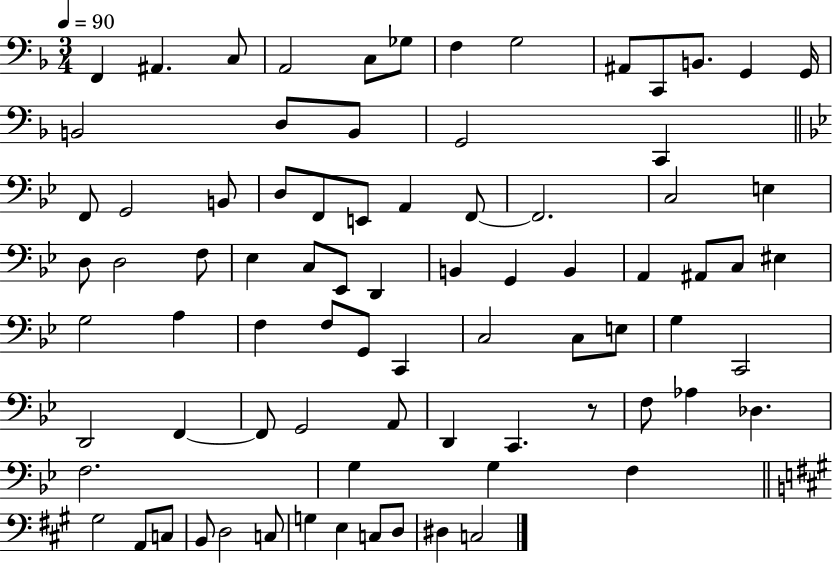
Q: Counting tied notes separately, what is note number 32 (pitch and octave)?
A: F3